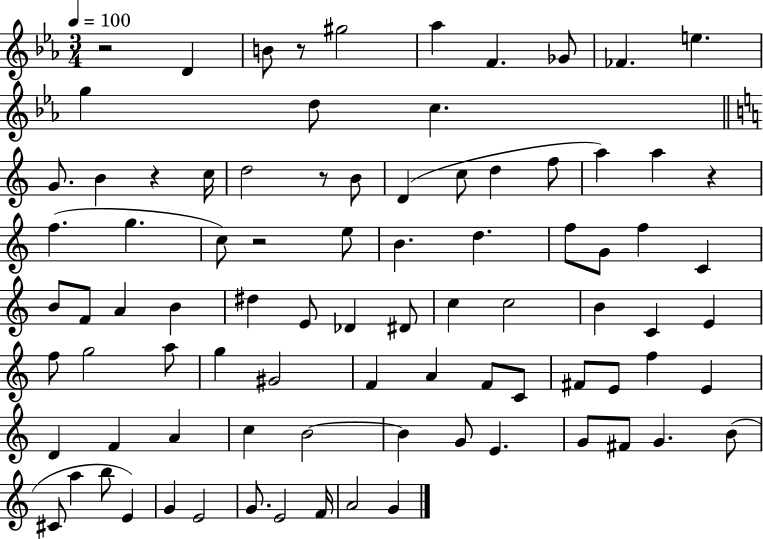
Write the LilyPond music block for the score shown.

{
  \clef treble
  \numericTimeSignature
  \time 3/4
  \key ees \major
  \tempo 4 = 100
  r2 d'4 | b'8 r8 gis''2 | aes''4 f'4. ges'8 | fes'4. e''4. | \break g''4 d''8 c''4. | \bar "||" \break \key c \major g'8. b'4 r4 c''16 | d''2 r8 b'8 | d'4( c''8 d''4 f''8 | a''4) a''4 r4 | \break f''4.( g''4. | c''8) r2 e''8 | b'4. d''4. | f''8 g'8 f''4 c'4 | \break b'8 f'8 a'4 b'4 | dis''4 e'8 des'4 dis'8 | c''4 c''2 | b'4 c'4 e'4 | \break f''8 g''2 a''8 | g''4 gis'2 | f'4 a'4 f'8 c'8 | fis'8 e'8 f''4 e'4 | \break d'4 f'4 a'4 | c''4 b'2~ | b'4 g'8 e'4. | g'8 fis'8 g'4. b'8( | \break cis'8 a''4 b''8 e'4) | g'4 e'2 | g'8. e'2 f'16 | a'2 g'4 | \break \bar "|."
}